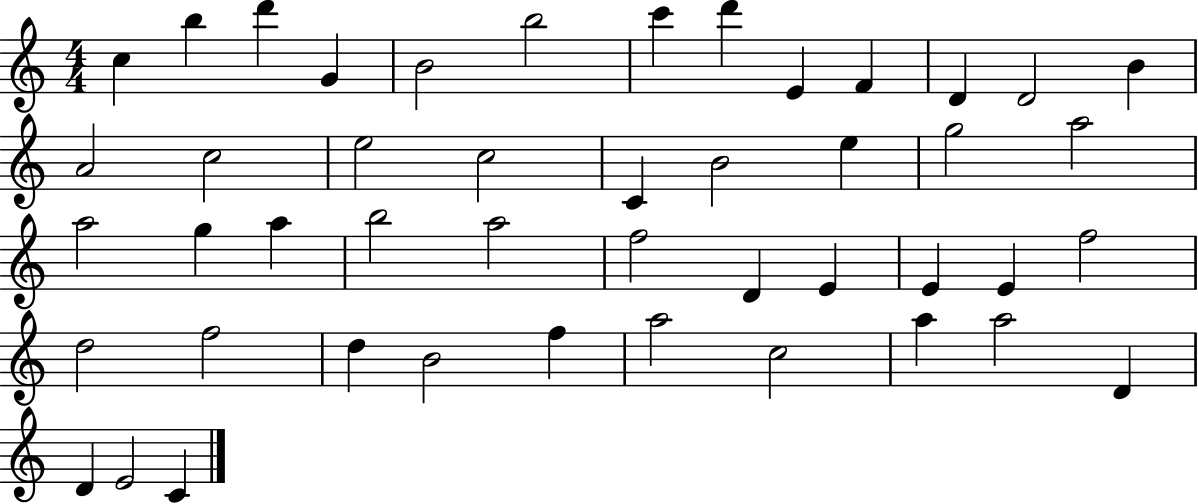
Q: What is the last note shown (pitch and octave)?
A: C4